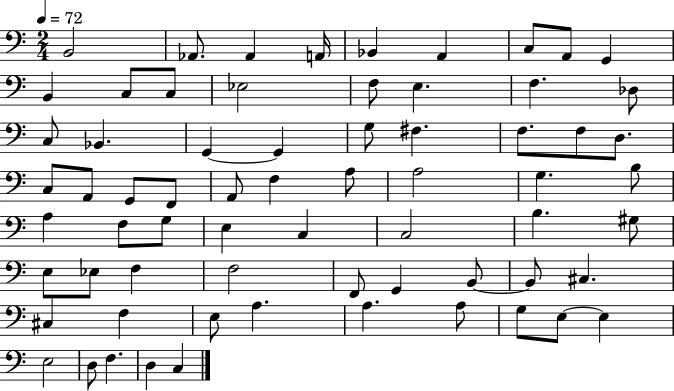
B2/h Ab2/e. Ab2/q A2/s Bb2/q A2/q C3/e A2/e G2/q B2/q C3/e C3/e Eb3/h F3/e E3/q. F3/q. Db3/e C3/e Bb2/q. G2/q G2/q G3/e F#3/q. F3/e. F3/e D3/e. C3/e A2/e G2/e F2/e A2/e F3/q A3/e A3/h G3/q. B3/e A3/q F3/e G3/e E3/q C3/q C3/h B3/q. G#3/e E3/e Eb3/e F3/q F3/h F2/e G2/q B2/e B2/e C#3/q. C#3/q F3/q E3/e A3/q. A3/q. A3/e G3/e E3/e E3/q E3/h D3/e F3/q. D3/q C3/q